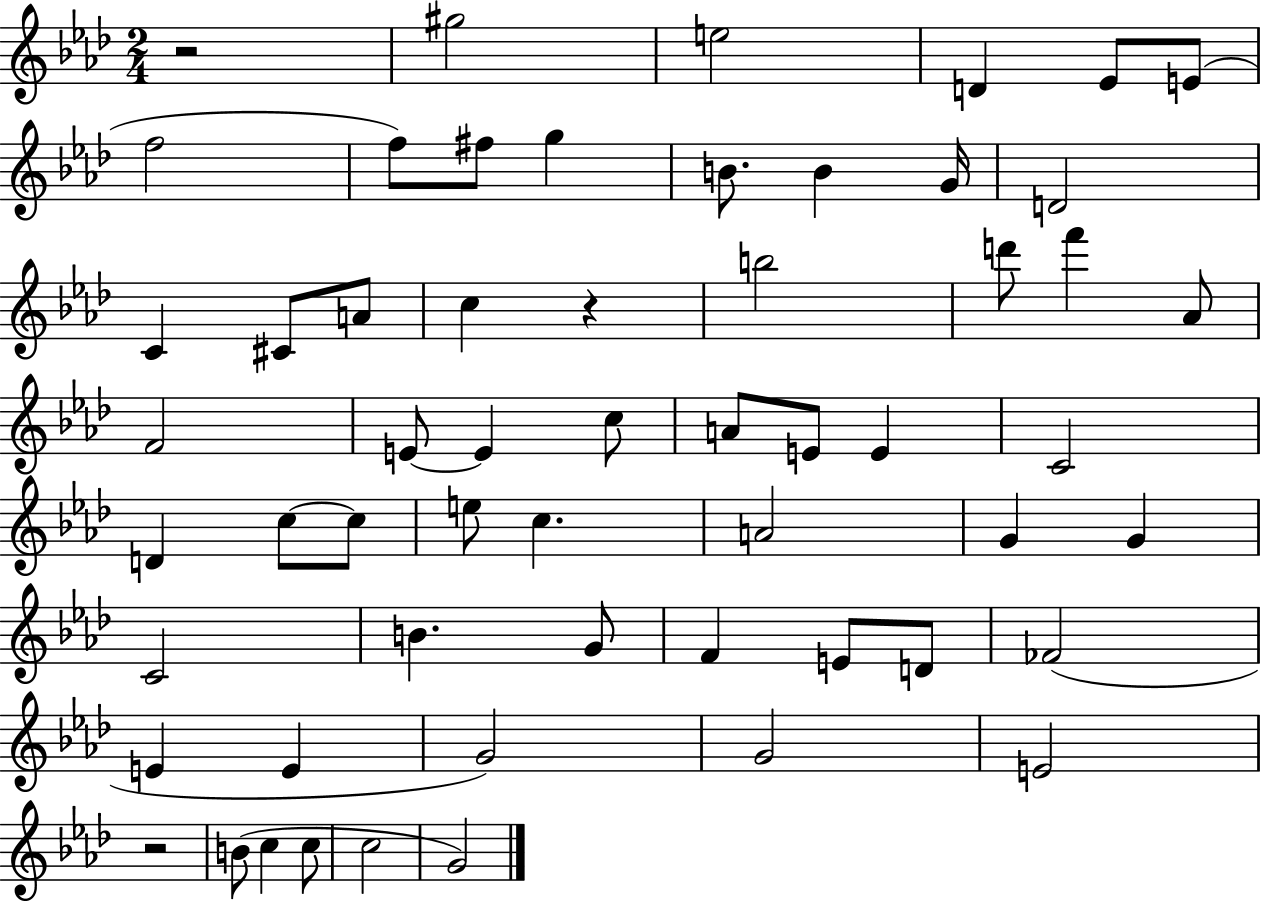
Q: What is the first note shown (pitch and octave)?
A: G#5